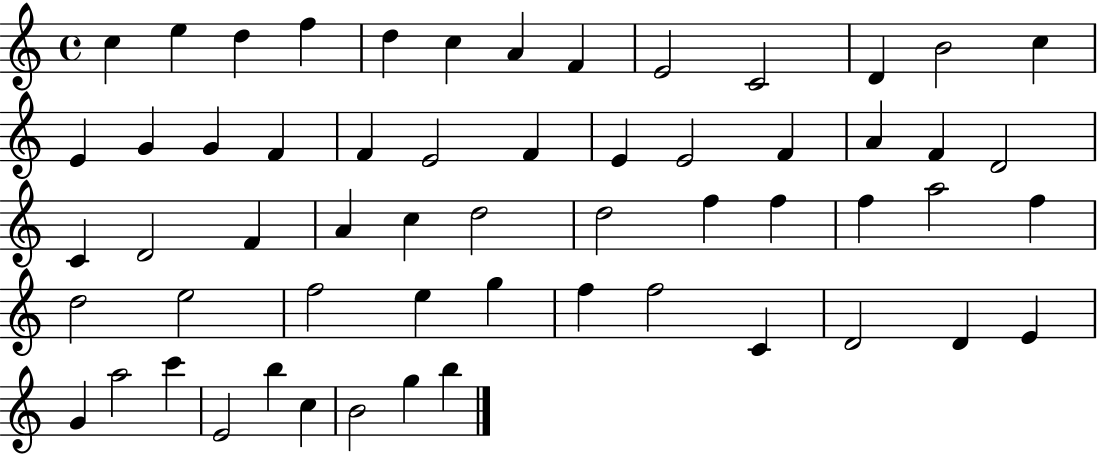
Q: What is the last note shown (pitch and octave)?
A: B5